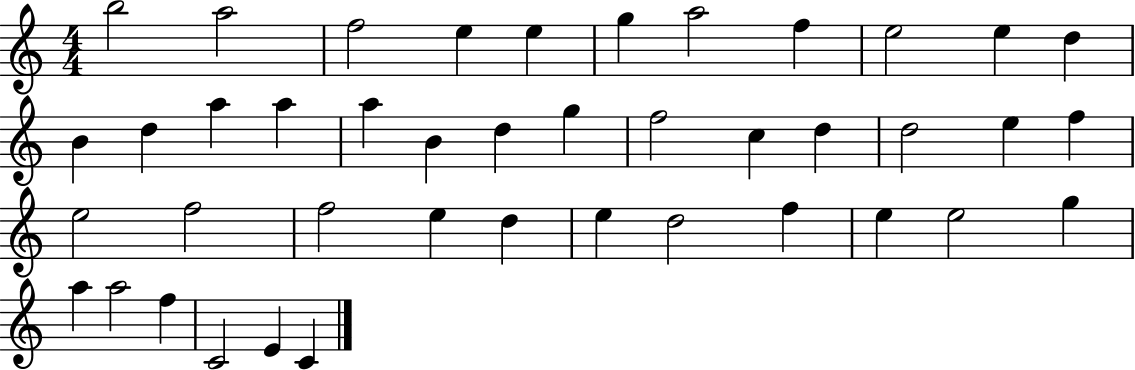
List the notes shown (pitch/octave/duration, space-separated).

B5/h A5/h F5/h E5/q E5/q G5/q A5/h F5/q E5/h E5/q D5/q B4/q D5/q A5/q A5/q A5/q B4/q D5/q G5/q F5/h C5/q D5/q D5/h E5/q F5/q E5/h F5/h F5/h E5/q D5/q E5/q D5/h F5/q E5/q E5/h G5/q A5/q A5/h F5/q C4/h E4/q C4/q